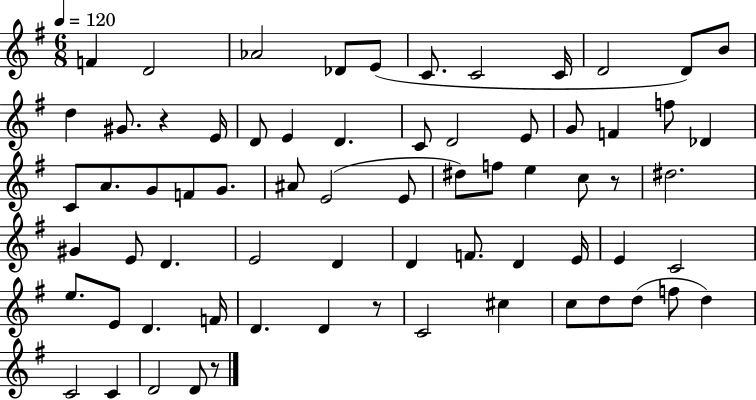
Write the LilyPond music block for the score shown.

{
  \clef treble
  \numericTimeSignature
  \time 6/8
  \key g \major
  \tempo 4 = 120
  f'4 d'2 | aes'2 des'8 e'8( | c'8. c'2 c'16 | d'2 d'8) b'8 | \break d''4 gis'8. r4 e'16 | d'8 e'4 d'4. | c'8 d'2 e'8 | g'8 f'4 f''8 des'4 | \break c'8 a'8. g'8 f'8 g'8. | ais'8 e'2( e'8 | dis''8) f''8 e''4 c''8 r8 | dis''2. | \break gis'4 e'8 d'4. | e'2 d'4 | d'4 f'8. d'4 e'16 | e'4 c'2 | \break e''8. e'8 d'4. f'16 | d'4. d'4 r8 | c'2 cis''4 | c''8 d''8 d''8( f''8 d''4) | \break c'2 c'4 | d'2 d'8 r8 | \bar "|."
}